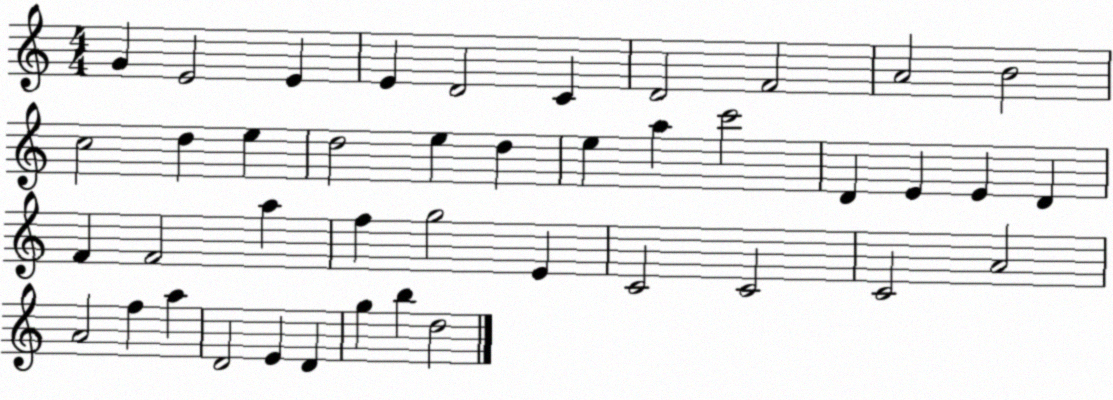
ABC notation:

X:1
T:
M:4/4
L:1/8
K:C
G2 E4 E2 | E2 D4 C2 | D4 F4 | A4 B4 |
c4 d2 e2 | d4 e2 d2 | e2 a2 c'4 | D2 E2 E2 D2 |
F2 F4 a2 | f2 g4 E2 | C4 C4 | C4 A4 |
A4 f2 a2 | D4 E2 D2 | g2 b2 d4 |]